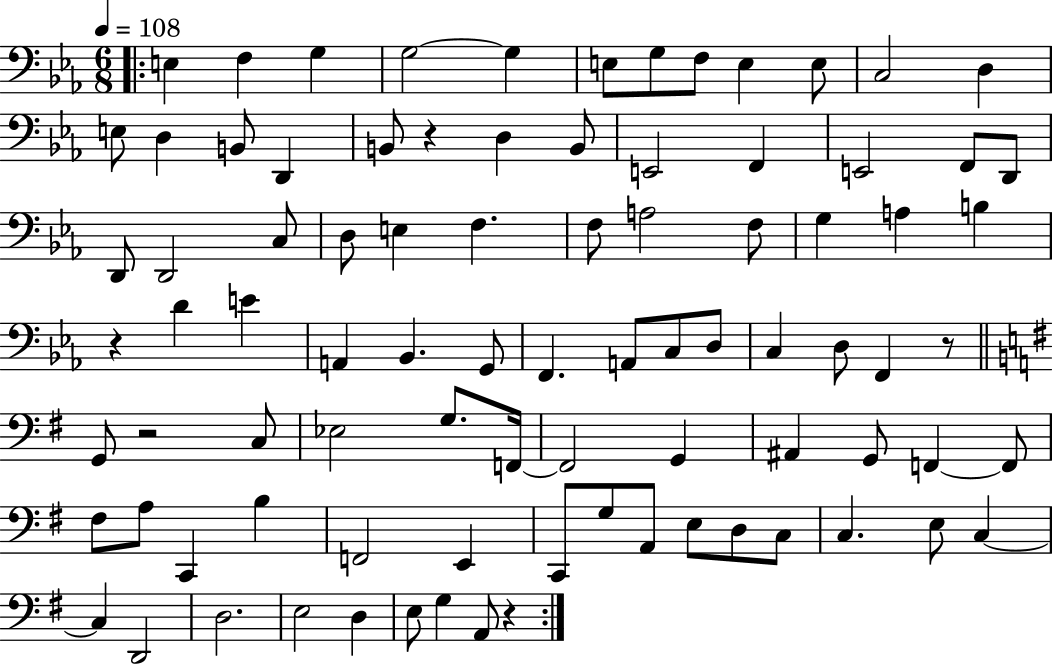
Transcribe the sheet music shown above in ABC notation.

X:1
T:
M:6/8
L:1/8
Q:1/4=108
K:Eb clef=bass
|: =E,2 F,2 G,2 | G,4- G,2 | =E, G, F, =E,2 =E, | C,4 D,2 |
=E, D,2 =B,, D,,2 | =B,, z2 D,2 =B,, | =E,,4 F,,2 | =E,,4 F,, D,, |
D,, D,,4 C, | D, =E,2 F,3 | F, =A,4 F, | G,2 =A,2 =B,2 |
z2 D2 =E2 | =A,,2 B,,3 G,, | F,,3 =A,, C, D, | C,2 D, F,,2 z ||
K:G clef=bass
G,, z4 C, | _E,4 G,3/2 =F,,/2- | =F,,4 G,,2 | ^A,,2 G,, =F,,2- =F,, |
F, A, C,,2 B,2 | =F,,4 E,,2 | C,, G, A,, E, D, C, | C,3 E, C,2- |
C,2 D,,4 | D,6 | E,4 D,2 | E, G,2 A,, z2 :|